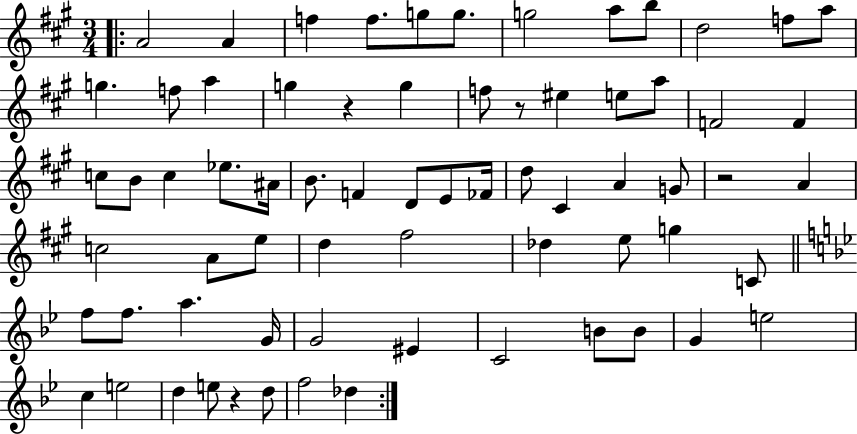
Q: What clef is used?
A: treble